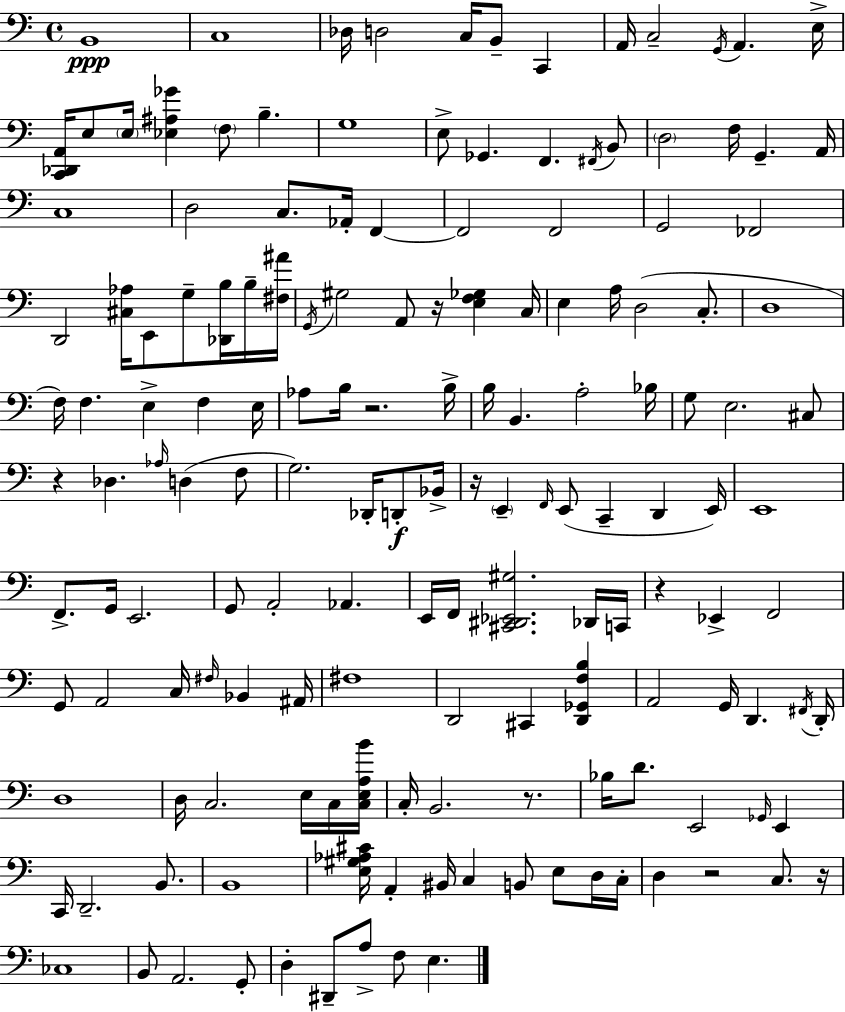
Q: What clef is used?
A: bass